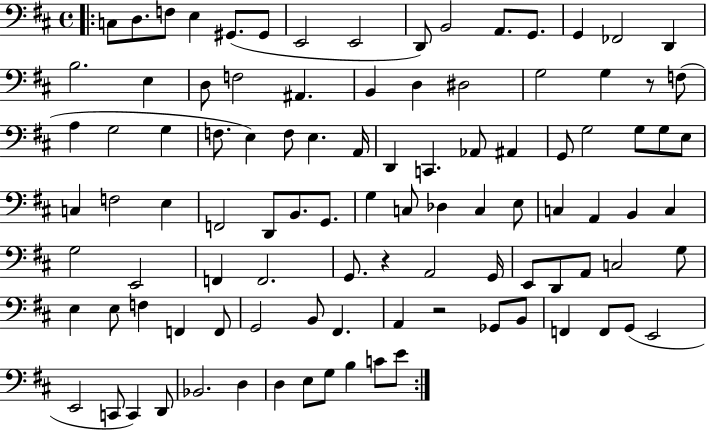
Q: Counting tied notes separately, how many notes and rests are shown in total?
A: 101